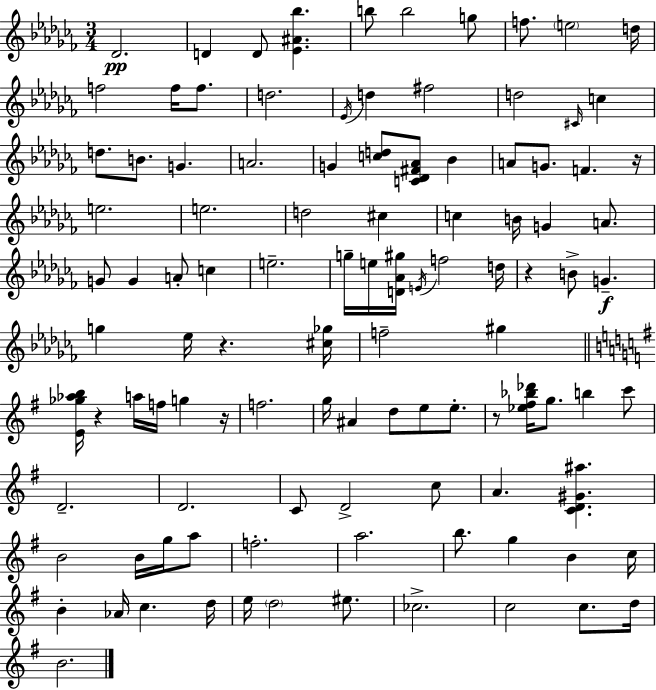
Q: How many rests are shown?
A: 6